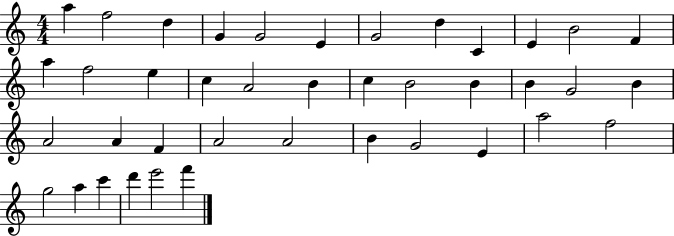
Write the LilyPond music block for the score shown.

{
  \clef treble
  \numericTimeSignature
  \time 4/4
  \key c \major
  a''4 f''2 d''4 | g'4 g'2 e'4 | g'2 d''4 c'4 | e'4 b'2 f'4 | \break a''4 f''2 e''4 | c''4 a'2 b'4 | c''4 b'2 b'4 | b'4 g'2 b'4 | \break a'2 a'4 f'4 | a'2 a'2 | b'4 g'2 e'4 | a''2 f''2 | \break g''2 a''4 c'''4 | d'''4 e'''2 f'''4 | \bar "|."
}